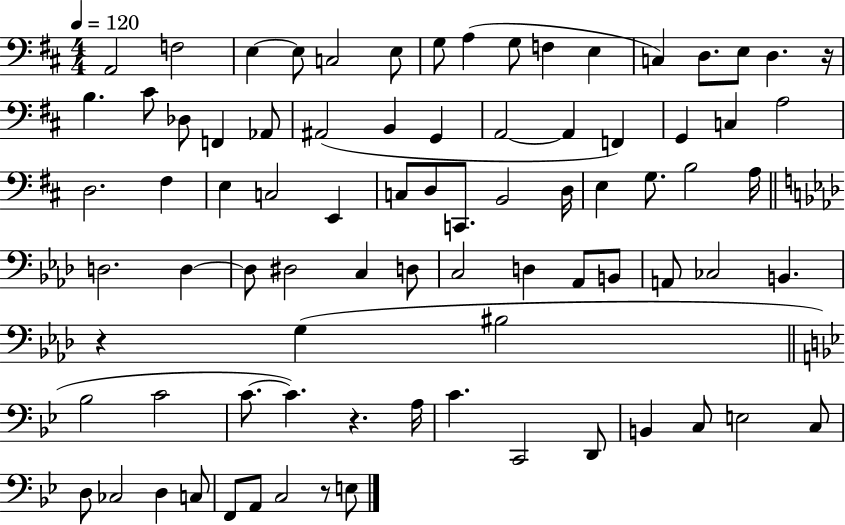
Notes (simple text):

A2/h F3/h E3/q E3/e C3/h E3/e G3/e A3/q G3/e F3/q E3/q C3/q D3/e. E3/e D3/q. R/s B3/q. C#4/e Db3/e F2/q Ab2/e A#2/h B2/q G2/q A2/h A2/q F2/q G2/q C3/q A3/h D3/h. F#3/q E3/q C3/h E2/q C3/e D3/e C2/e. B2/h D3/s E3/q G3/e. B3/h A3/s D3/h. D3/q D3/e D#3/h C3/q D3/e C3/h D3/q Ab2/e B2/e A2/e Cb3/h B2/q. R/q G3/q B#3/h Bb3/h C4/h C4/e. C4/q. R/q. A3/s C4/q. C2/h D2/e B2/q C3/e E3/h C3/e D3/e Cb3/h D3/q C3/e F2/e A2/e C3/h R/e E3/e